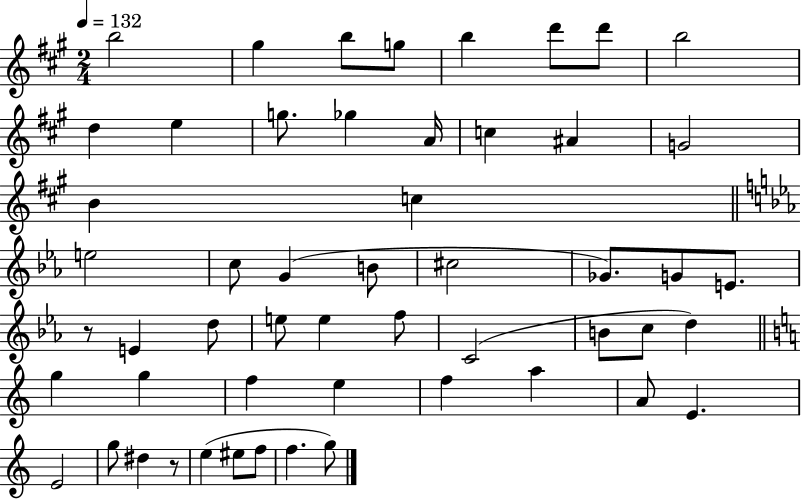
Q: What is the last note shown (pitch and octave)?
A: G5